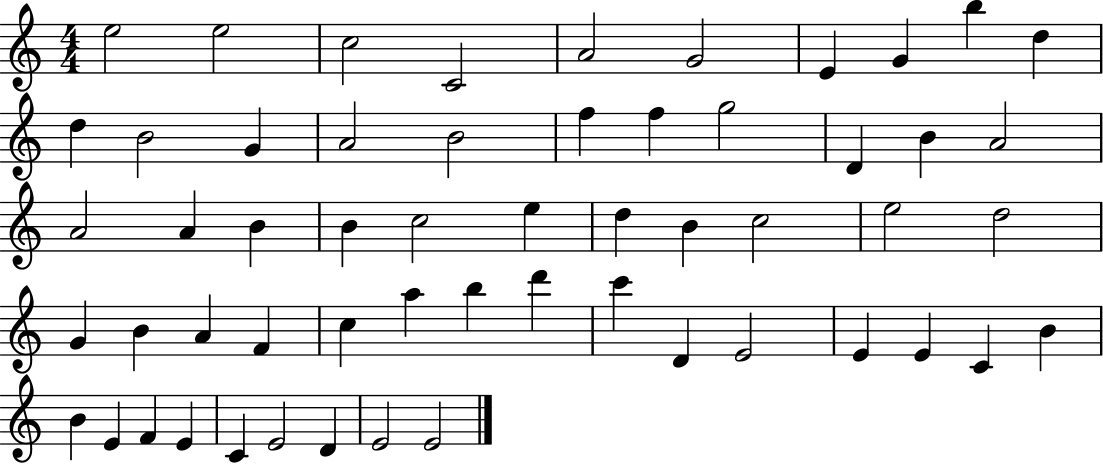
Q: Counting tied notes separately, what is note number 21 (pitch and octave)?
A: A4